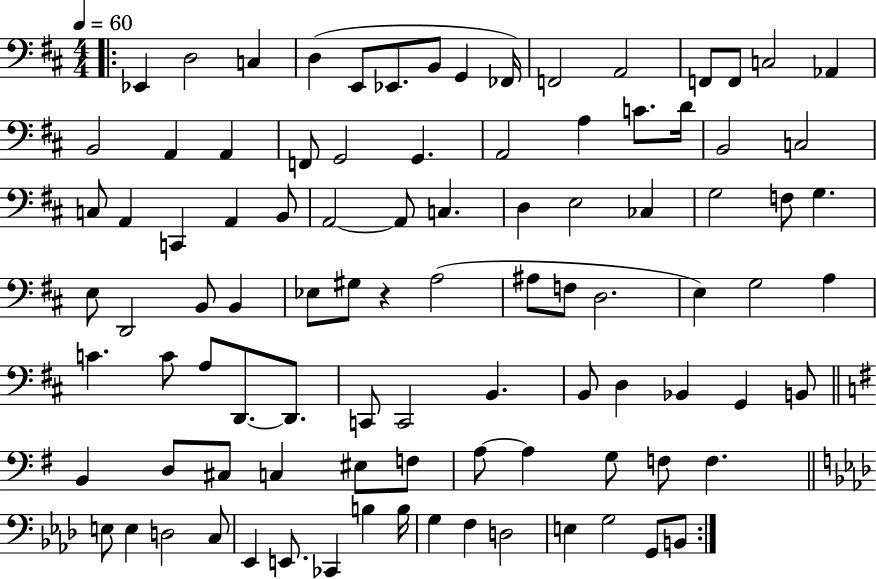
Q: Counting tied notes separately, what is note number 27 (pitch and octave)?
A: C3